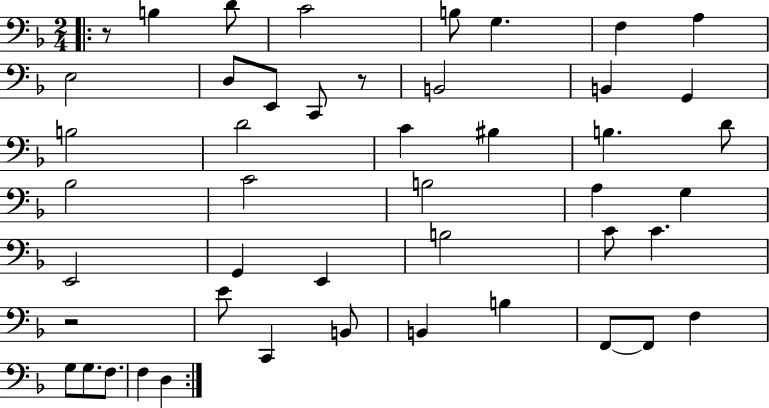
{
  \clef bass
  \numericTimeSignature
  \time 2/4
  \key f \major
  \repeat volta 2 { \bar ".|:" r8 b4 d'8 | c'2 | b8 g4. | f4 a4 | \break e2 | d8 e,8 c,8 r8 | b,2 | b,4 g,4 | \break b2 | d'2 | c'4 bis4 | b4. d'8 | \break bes2 | c'2 | b2 | a4 g4 | \break e,2 | g,4 e,4 | b2 | c'8 c'4. | \break r2 | e'8 c,4 b,8 | b,4 b4 | f,8~ f,8 f4 | \break g8 g8. f8. | f4 d4 | }
}